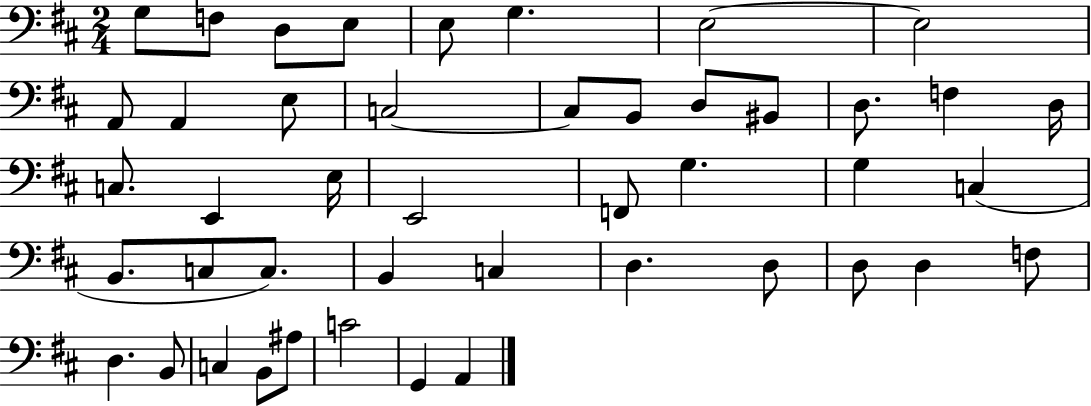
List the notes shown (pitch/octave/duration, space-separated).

G3/e F3/e D3/e E3/e E3/e G3/q. E3/h E3/h A2/e A2/q E3/e C3/h C3/e B2/e D3/e B#2/e D3/e. F3/q D3/s C3/e. E2/q E3/s E2/h F2/e G3/q. G3/q C3/q B2/e. C3/e C3/e. B2/q C3/q D3/q. D3/e D3/e D3/q F3/e D3/q. B2/e C3/q B2/e A#3/e C4/h G2/q A2/q